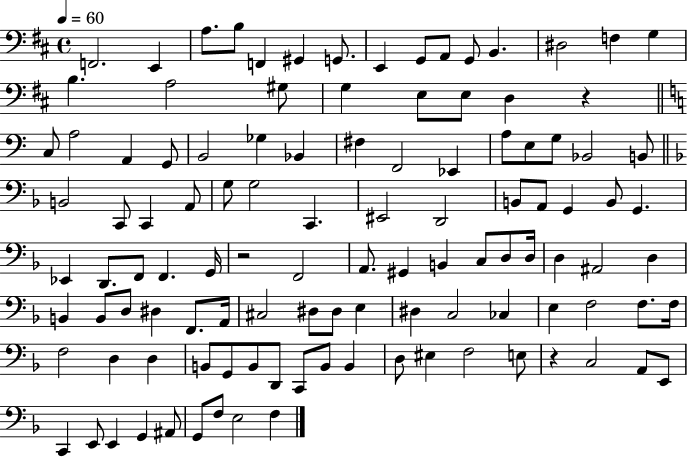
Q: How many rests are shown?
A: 3